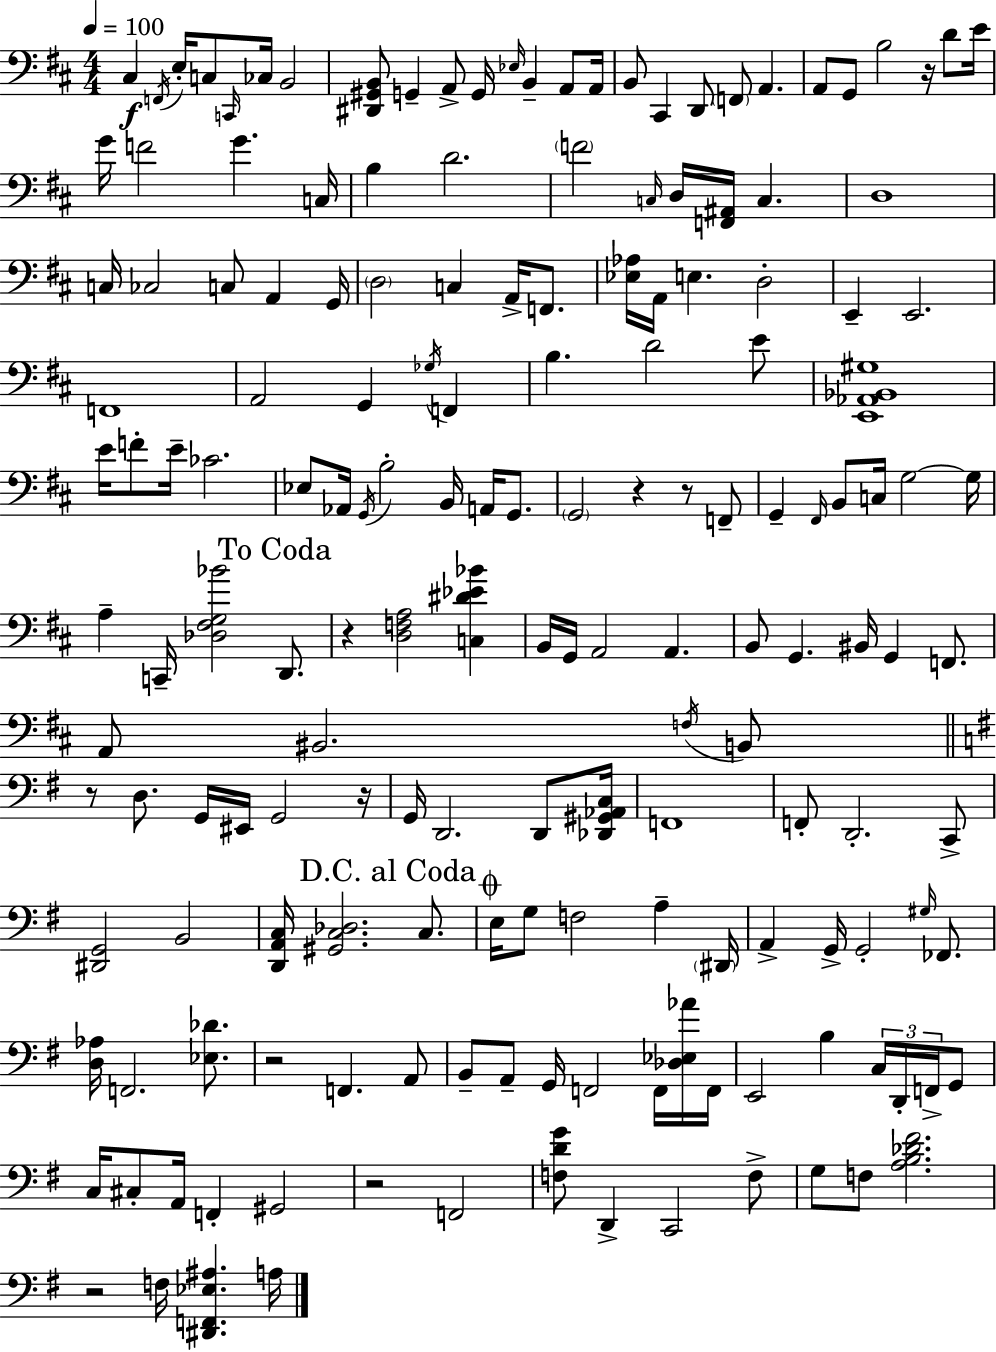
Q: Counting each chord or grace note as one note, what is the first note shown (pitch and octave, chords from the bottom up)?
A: C#3